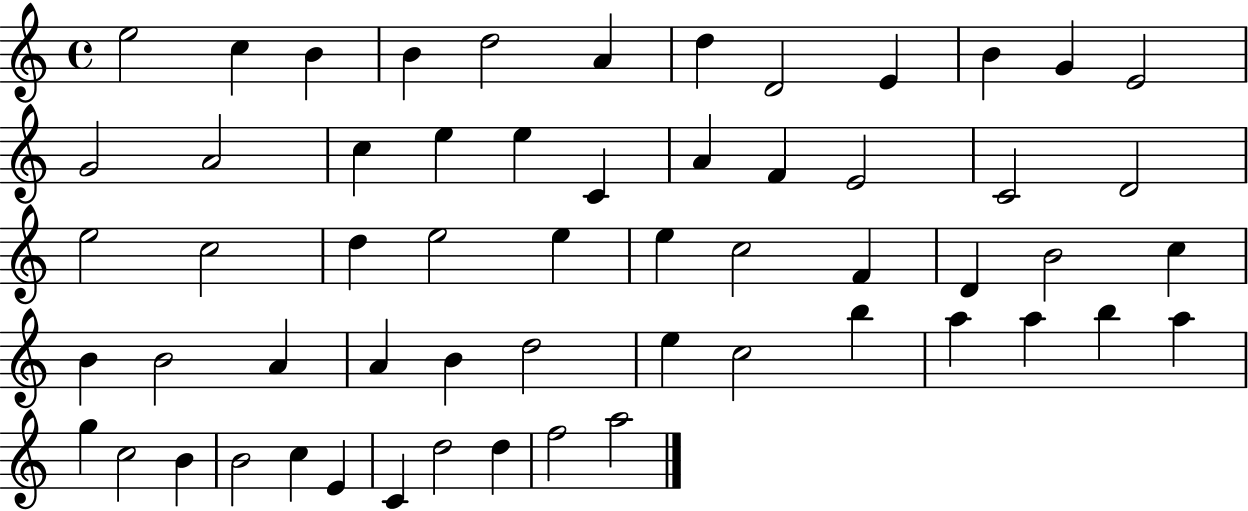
E5/h C5/q B4/q B4/q D5/h A4/q D5/q D4/h E4/q B4/q G4/q E4/h G4/h A4/h C5/q E5/q E5/q C4/q A4/q F4/q E4/h C4/h D4/h E5/h C5/h D5/q E5/h E5/q E5/q C5/h F4/q D4/q B4/h C5/q B4/q B4/h A4/q A4/q B4/q D5/h E5/q C5/h B5/q A5/q A5/q B5/q A5/q G5/q C5/h B4/q B4/h C5/q E4/q C4/q D5/h D5/q F5/h A5/h